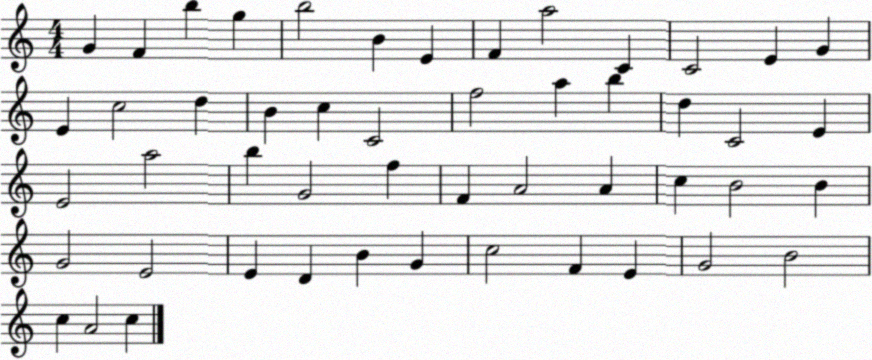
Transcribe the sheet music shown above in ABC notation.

X:1
T:
M:4/4
L:1/8
K:C
G2 F2 b2 g2 | b4 B2 E2 | F2 a4 C2 | C4 E2 G2 |
E2 c4 d2 | B2 c2 C4 | f4 a2 b2 | d2 C4 E2 |
E4 a4 | b2 G4 f2 | F2 A4 A2 | c2 B4 B2 |
G4 E4 | E2 D2 B2 G2 | c4 F2 E2 | G4 B4 |
c2 A4 c2 |]